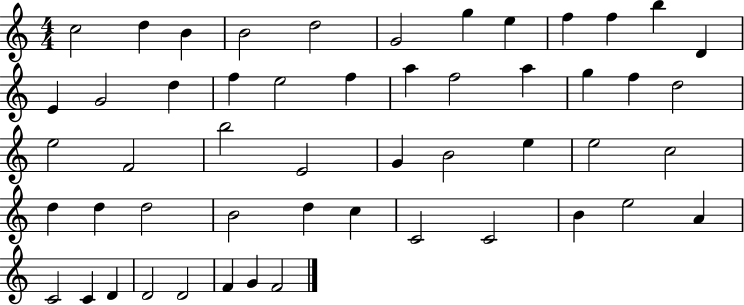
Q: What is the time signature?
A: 4/4